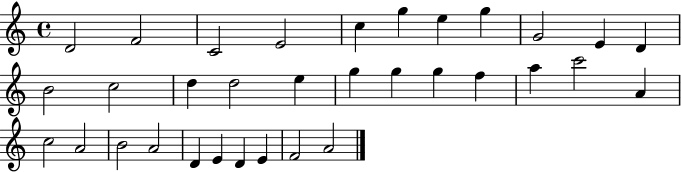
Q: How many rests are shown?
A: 0